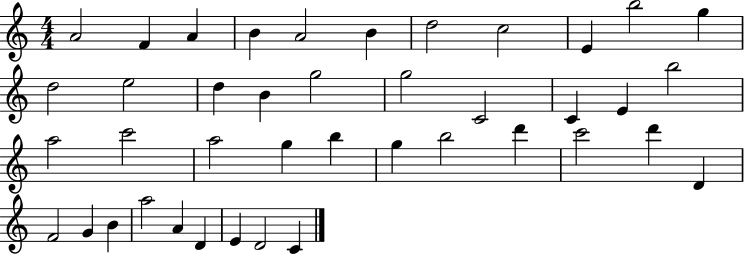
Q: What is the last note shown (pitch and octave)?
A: C4